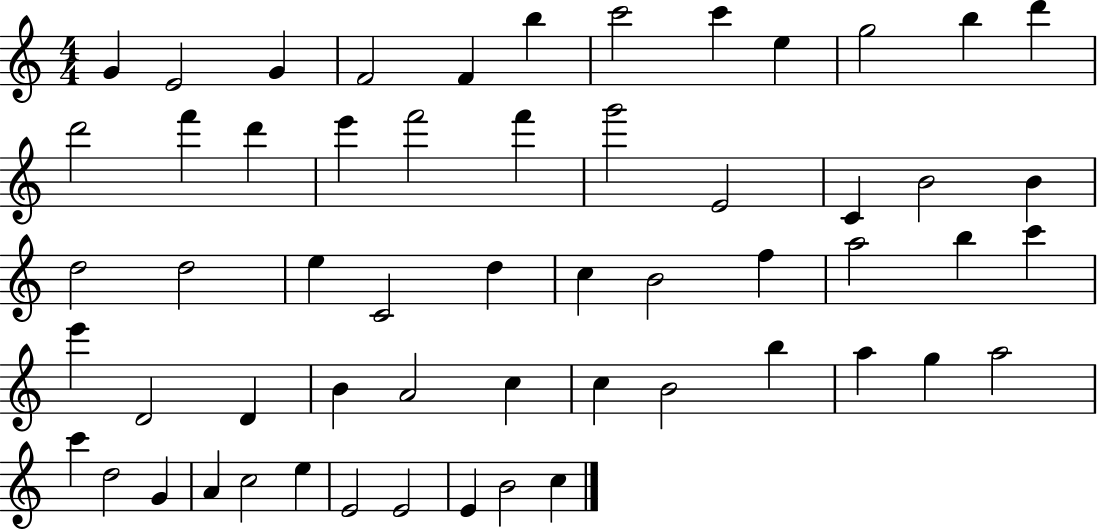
{
  \clef treble
  \numericTimeSignature
  \time 4/4
  \key c \major
  g'4 e'2 g'4 | f'2 f'4 b''4 | c'''2 c'''4 e''4 | g''2 b''4 d'''4 | \break d'''2 f'''4 d'''4 | e'''4 f'''2 f'''4 | g'''2 e'2 | c'4 b'2 b'4 | \break d''2 d''2 | e''4 c'2 d''4 | c''4 b'2 f''4 | a''2 b''4 c'''4 | \break e'''4 d'2 d'4 | b'4 a'2 c''4 | c''4 b'2 b''4 | a''4 g''4 a''2 | \break c'''4 d''2 g'4 | a'4 c''2 e''4 | e'2 e'2 | e'4 b'2 c''4 | \break \bar "|."
}